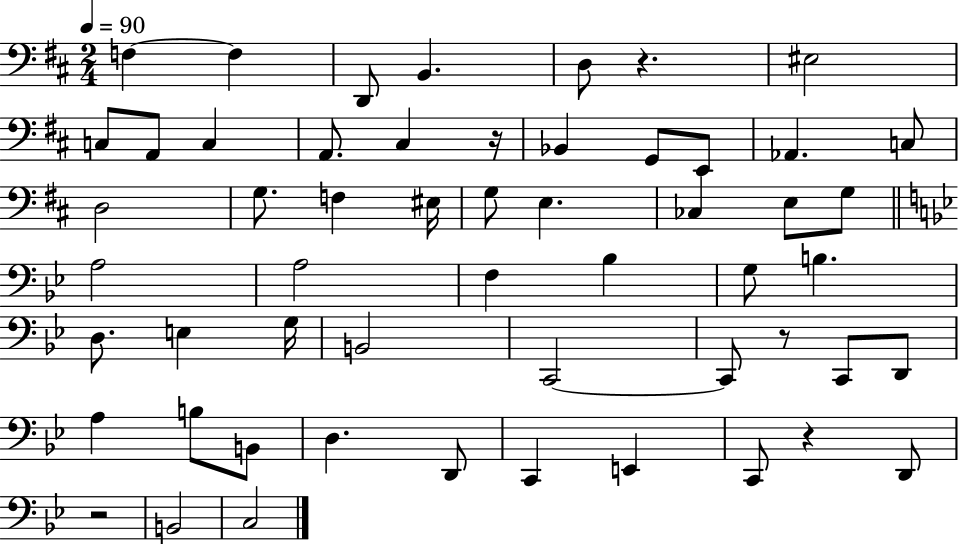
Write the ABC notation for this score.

X:1
T:
M:2/4
L:1/8
Q:1/4=90
K:D clef=bass
=F,2- =F,2 | D,, B,,3 | D, z3 | ^E,4 |
=C, A,, =C,2 | A,,3/2 C,2 z/2 | _B,,2 G,, E,, | _A,,3 =C, |
D,4 | G,3/2 =F,2 ^E,/2 | G, E,3 | _C,2 E, G, ||
K:Gm clef=bass
A,4 | A,4 | F,2 B,2 | G, =B,3 |
D,3/2 =E,2 G,/2 | =B,,4 | C,,4- | C,, z C,, D,, |
A,2 =B, =B,, | D,3 D,, | C,,2 =E,,2 | C,, z2 D,, |
z4 | =B,,4 | C,4 |]